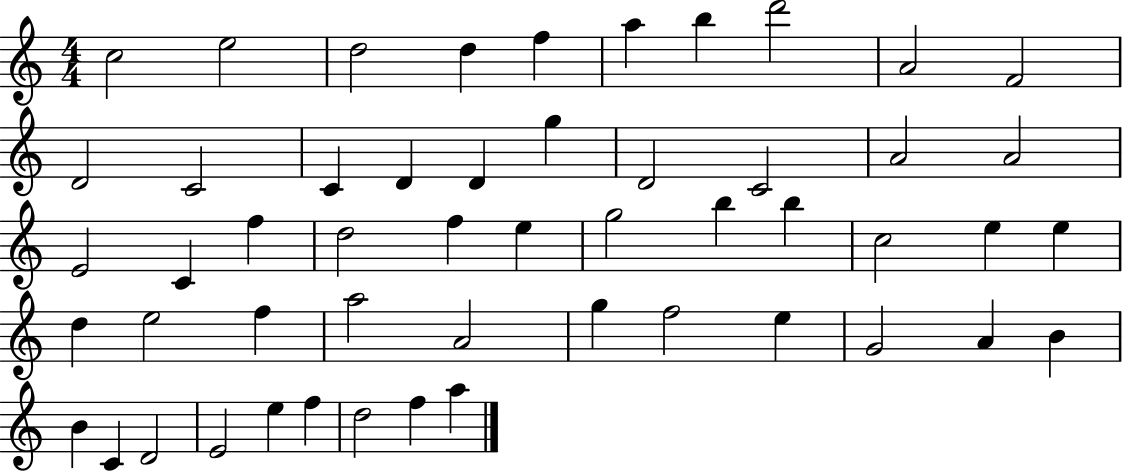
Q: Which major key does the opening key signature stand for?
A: C major